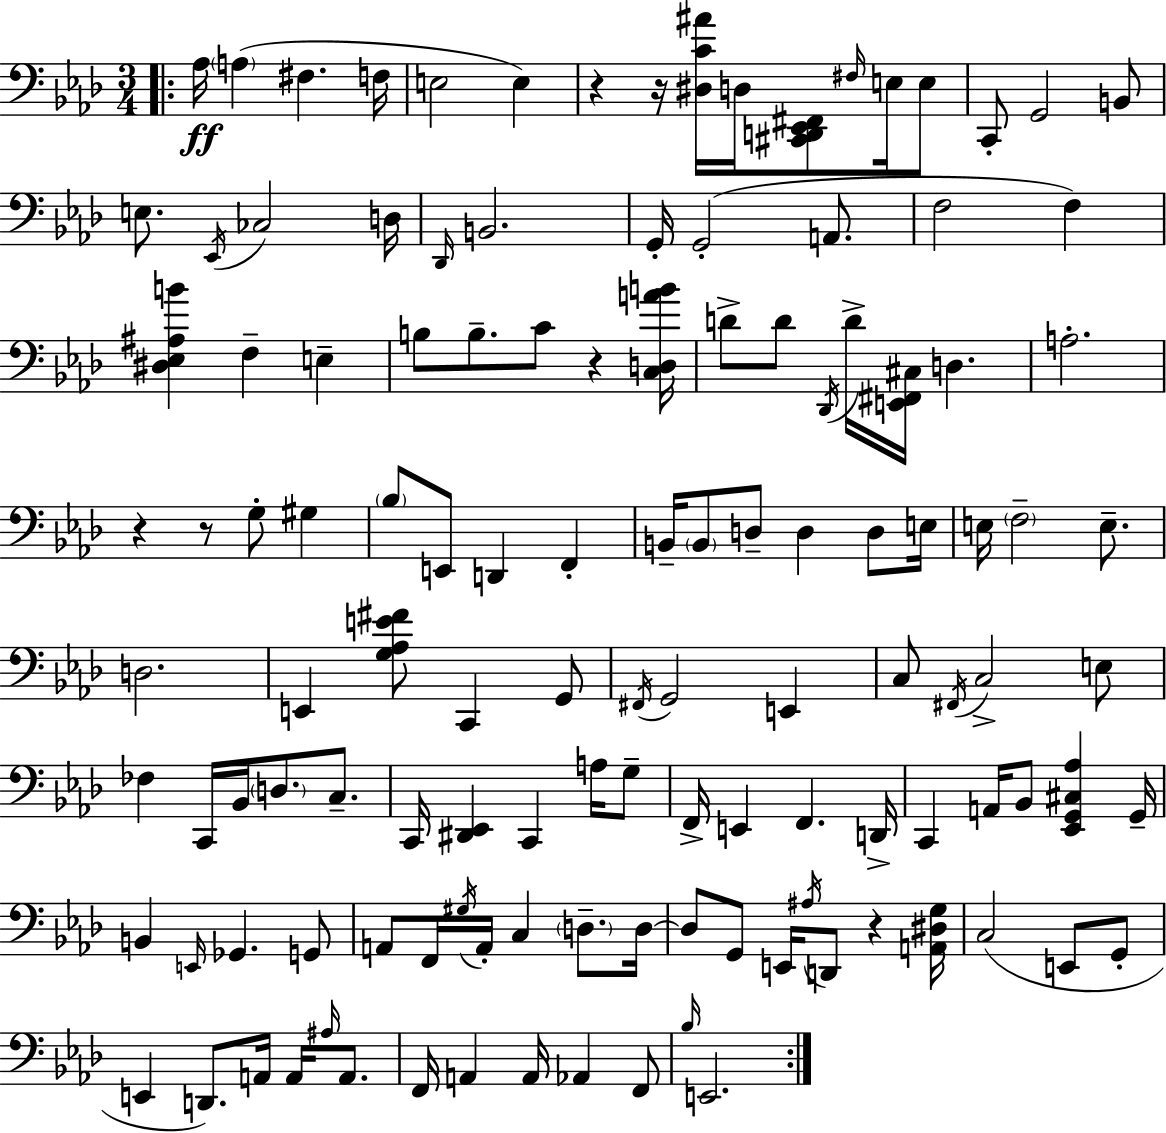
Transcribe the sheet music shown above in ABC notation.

X:1
T:
M:3/4
L:1/8
K:Ab clef=bass
|: !ff!A,/2 (=A,2 ^F,3 =F,/2 | =E,4 =E,2) | z2 z/2 [^D,C^A]/2 =D,/2 [^C,,=D,,E,,^F,,] {^F,/2} =E,/2 =E, | .C,, G,,4 =B,, |
=E,3/2 {/_E,,/2} _C,4 =D,/2 | {D,,/2} =B,,6 | .G,,/2 (.G,,4 =A,,3/2 | F,4 F,2) |
[^D,E,^A,=B]2 !tenuto!F,2 !tenuto!=E,2 | =B, !tenuto!=B,3/2 C z2 [C,=D,=A=B]/2 | !accent!=D =D {/_D,,/2} !accent!=D/2 [=E,,^F,,^C,]/2 =D,3 | .=A,6 |
z2 z .G, ^G,2 | B, =E,, =D,,2 .F,,2 | !tenuto!=B,,/2 =B,, !tenuto!=D, =D,2 =D, =E,/2 | =E,/2 !tenuto!F,4 !tenuto!=E,3/2 |
=D,6 | =E,,2 [G,A,=E^F] C,,2 G,, | {/^F,,/2} G,,4 =E,,2 | C, {/^F,,/2} !accent!C,4 =E, |
_F,2 C,,/2 B,,/2 =D,3/2 !tenuto!C,3/2 | C,,/2 [^D,,E,,]2 C,,2 =A,/2 !tenuto!G, | !accent!F,,/2 =E,,2 F,,3 !accent!=D,,/2 | C,,2 =A,,/2 B,, [E,,G,,^C,_A,]2 !tenuto!G,,/2 |
=B,,2 {=E,,/2} _G,,3 =G,, | =A,, F,,/2 {/^G,/2} .=A,,/2 C,2 !tenuto!=D,3/2 =D,/2- | =D, G,, =E,,/2 {/^A,/2} =D,, z2 [=A,,^D,G,]/2 | (C,4 =E,, .G,, |
=E,,2 =D,,3/2) =A,,/2 =A,,/2 {^A,/2} =A,,3/2 | F,,/2 =A,,2 =A,,/2 _A,,2 F,, | {B,/2} =E,,6 :|